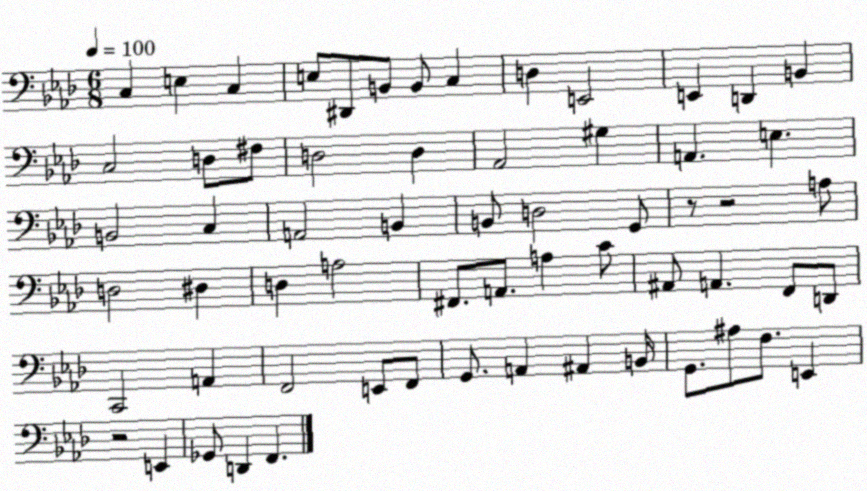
X:1
T:
M:6/8
L:1/8
Q:1/4=100
K:Ab clef=bass
C,2 =E,2 C,2 | =E, ^D,, =B,, =B,, C,2 | =D,2 =E,,4 | =E,,2 =D,,2 =B,,2 |
C,4 =D, ^F, | =D,4 =D,2 | A,,4 ^G,2 | =A,,3 =E,3 |
=B,,4 C,2 | =A,,4 =B,,2 | =B,, =D,4 G,, | z z4 =A, |
=D,4 ^D,2 | =D,2 =A,4 | ^F,,3/2 =A,,3/2 =A,2 C | ^A,, =A,,3 F,, =D,, |
C,,4 =A,,2 | F,,4 =E,, F,, | G,,3/2 =A,,2 ^A,,2 =B,,/2 | G,,3/2 ^A, F,3/2 =E,,2 |
z4 =E,,2 | _G,, =D,,2 F,,3 |]